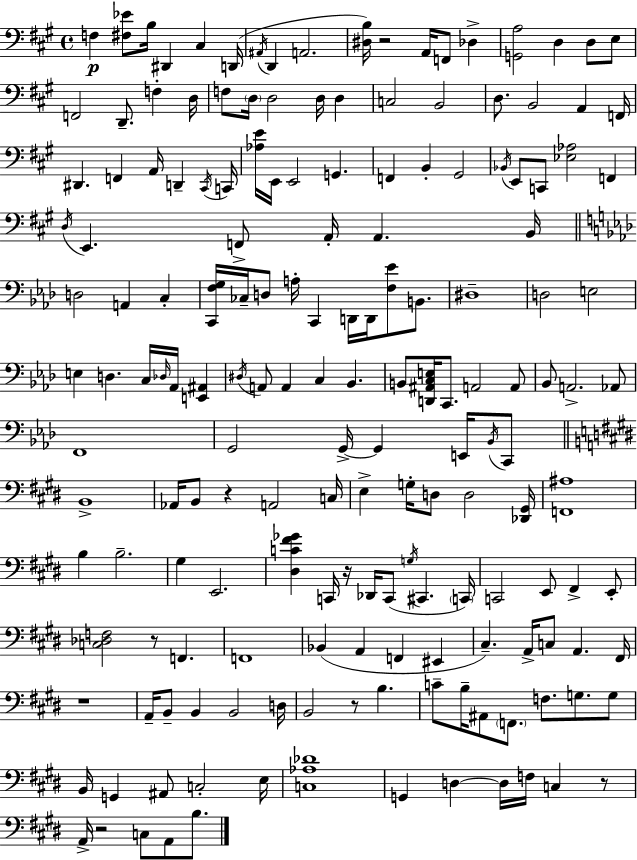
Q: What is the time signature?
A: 4/4